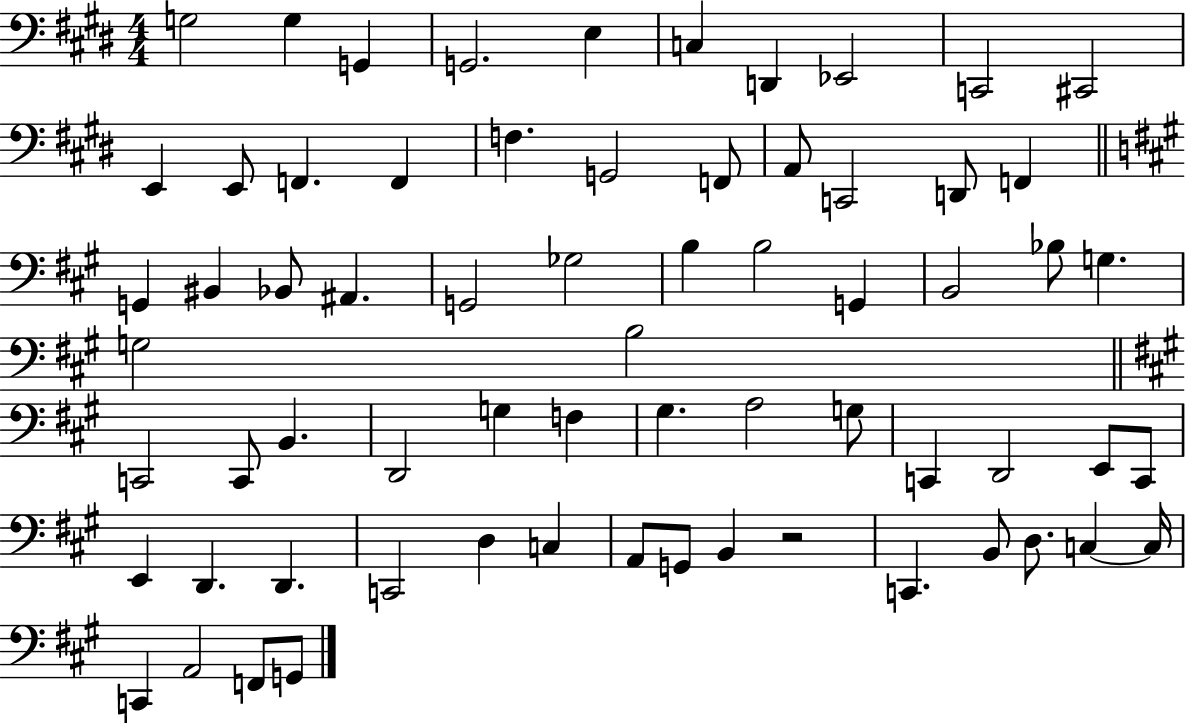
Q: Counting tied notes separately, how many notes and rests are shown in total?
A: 67